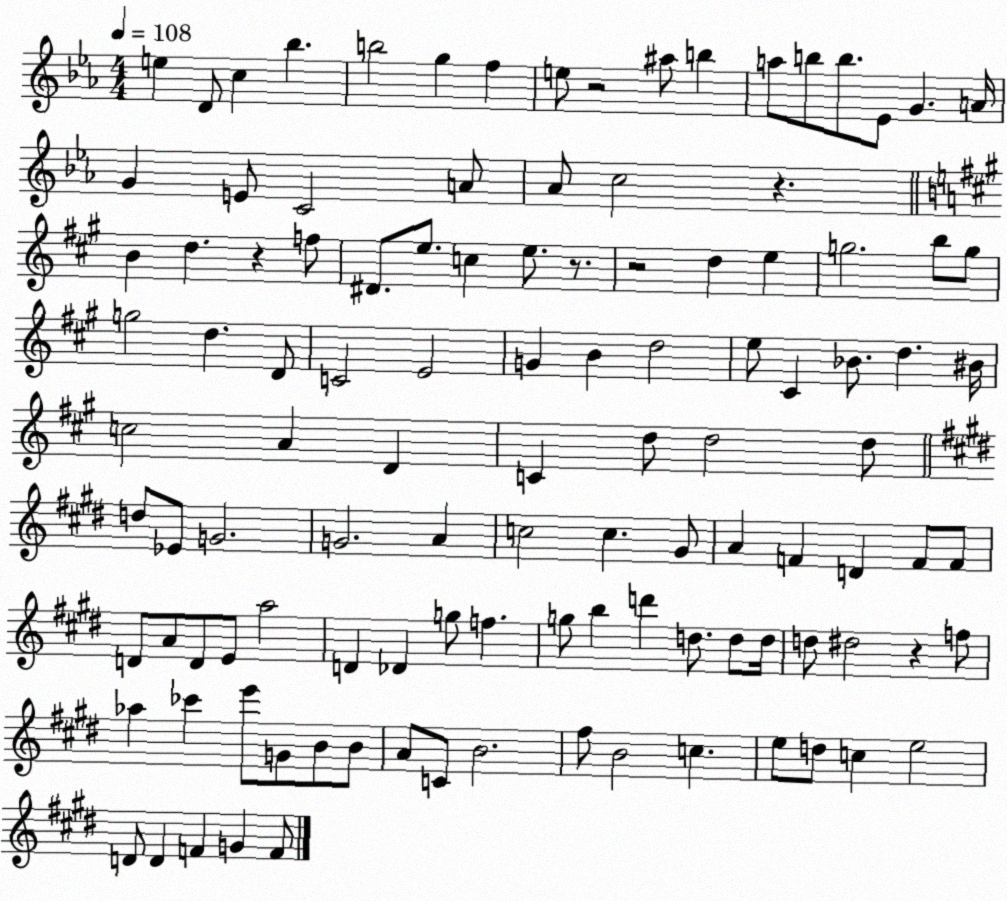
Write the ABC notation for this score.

X:1
T:
M:4/4
L:1/8
Q:1/4=108
K:Eb
=e2 D c2 b3 | =b4 g2 f2 | =e z4 ^a =b2 | =a =b =b3/2 E G3 =A/2 |
G2 =E C4 =A | A c4 z3 ||
K:A
B2 d3 z2 =f | ^D3/2 e3/2 =c2 e3/2 z3/2 | z4 d2 e2 | =g6 b =g |
=g4 d3 D | =C4 E4 | =G2 B2 d4 | e C2 _B3/2 d3 ^B/2 |
=c4 A2 D2 | =C2 d d4 d ||
K:E
=d _E =G6 | =G6 A2 | =c4 =c3 G | A2 =F2 =D2 =F =F |
=D A =D E a4 | =D2 _D2 =g =f3 | =g b2 =d'2 =d3/2 =d =d/2 | =d ^d4 z2 =f |
_a2 _c'2 e' =G B B | A =C B6 | f B4 =c3 | e =d =c2 e4 |
=D =D2 =F2 =G2 =F |]